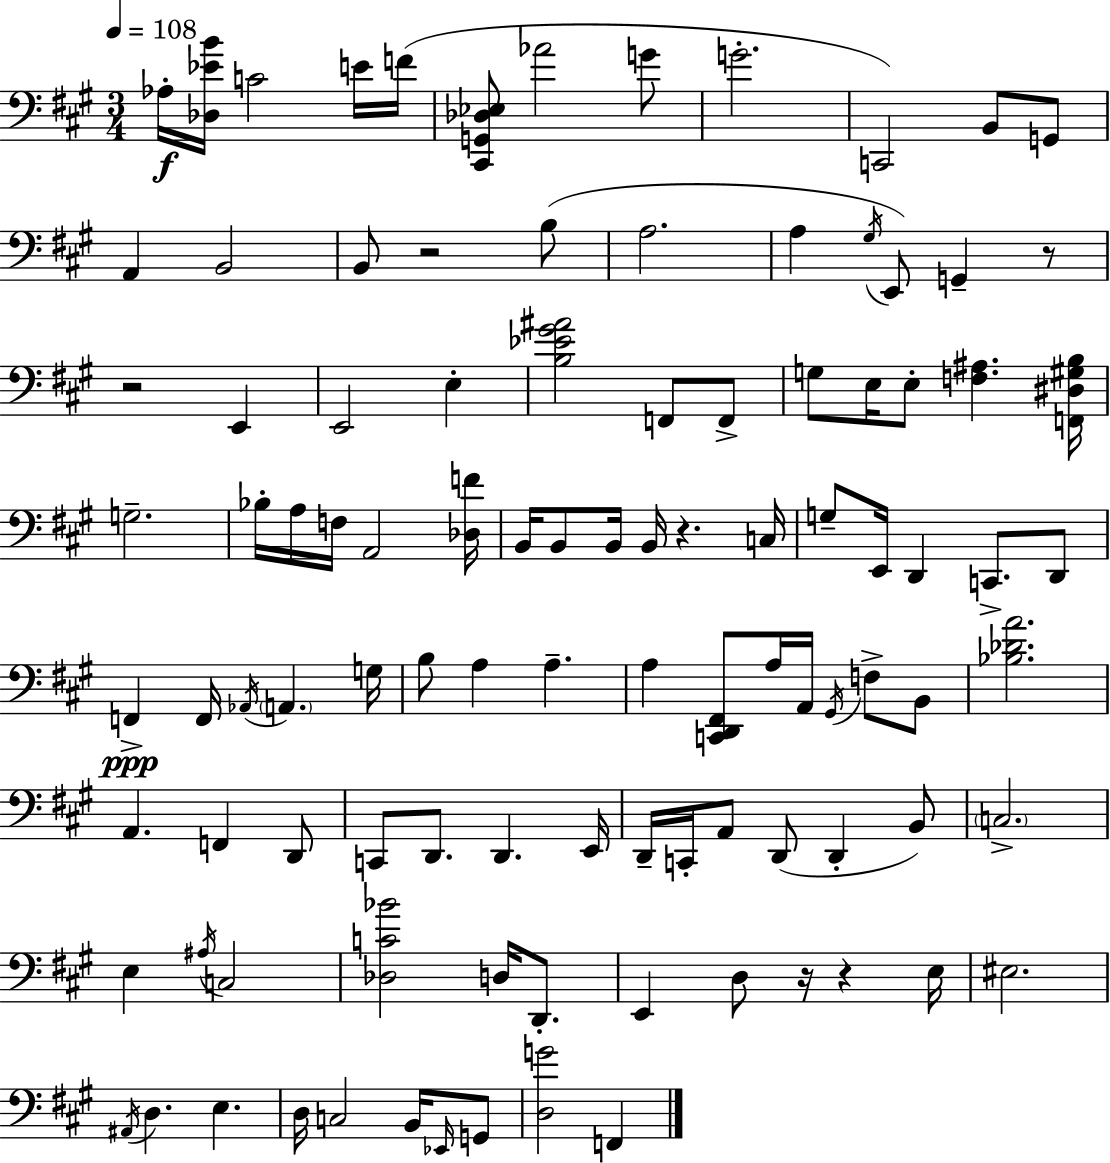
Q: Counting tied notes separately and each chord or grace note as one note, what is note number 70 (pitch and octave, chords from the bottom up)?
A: D2